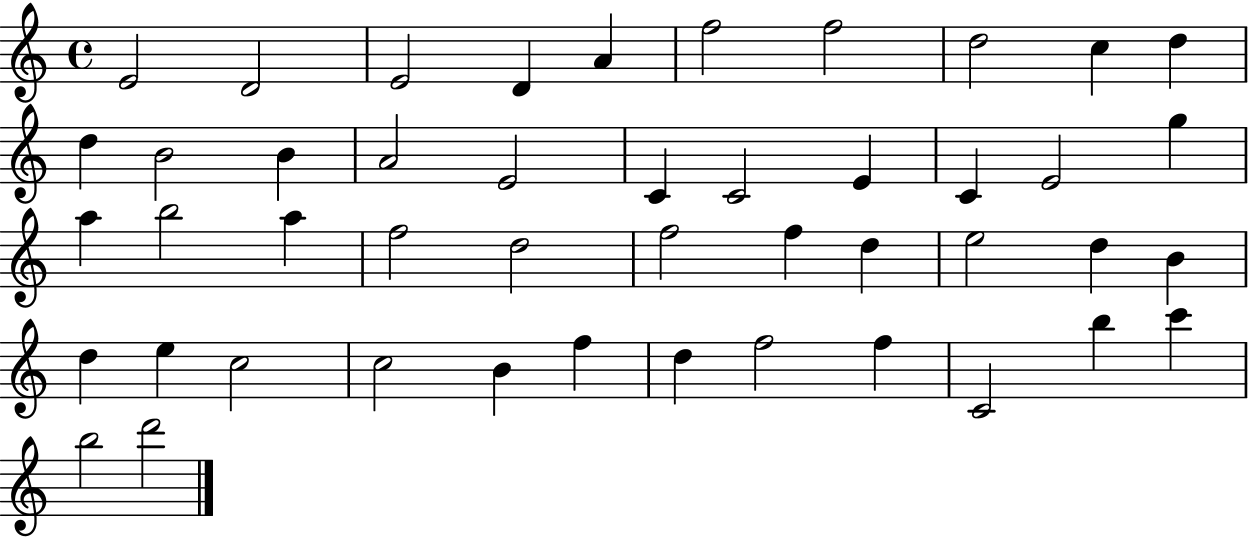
X:1
T:
M:C
L:1/8
K:C
E4 D4 | E4 D2 A2 | f4 f4 | d4 c2 d2 |
d2 B4 B2 | A4 E4 | C2 C4 E2 | C2 E4 g2 |
a2 b4 a2 | f4 d4 | f4 f2 d2 | e4 d2 B2 |
d2 e2 c4 | c4 B2 f2 | d2 f4 f2 | C4 b2 c'2 |
b4 d'4 |]